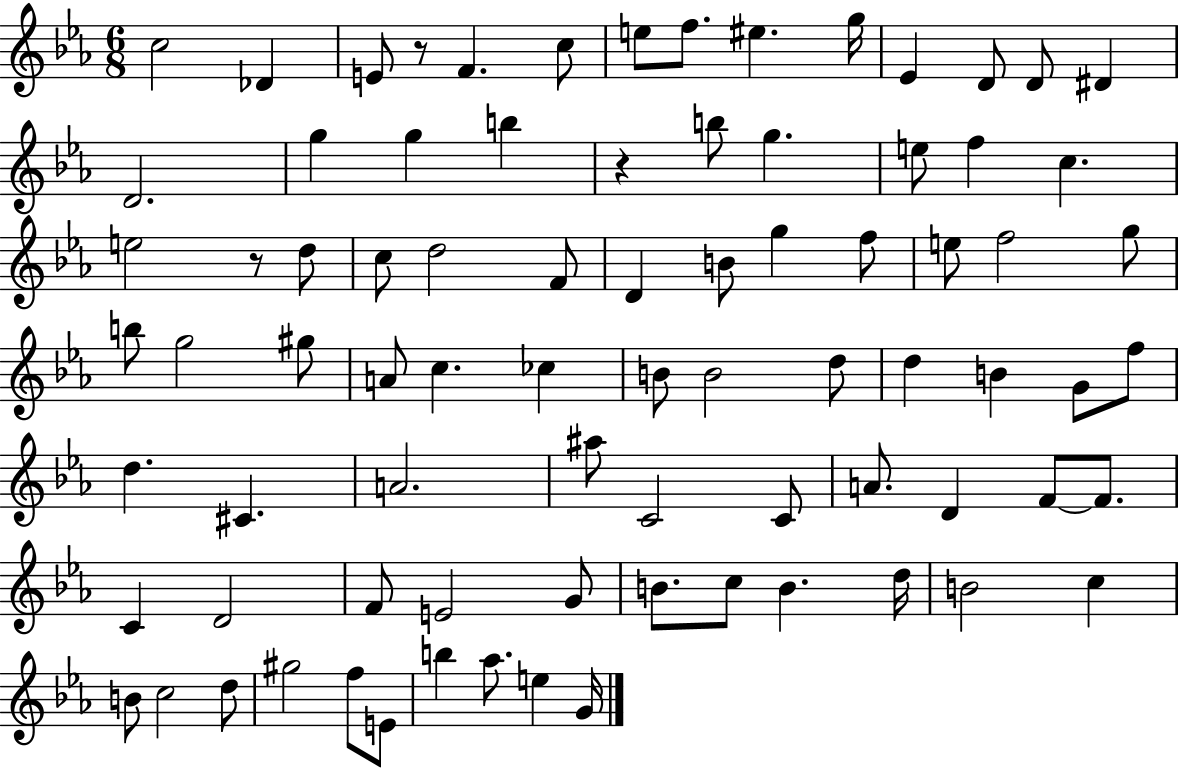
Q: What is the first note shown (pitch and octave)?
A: C5